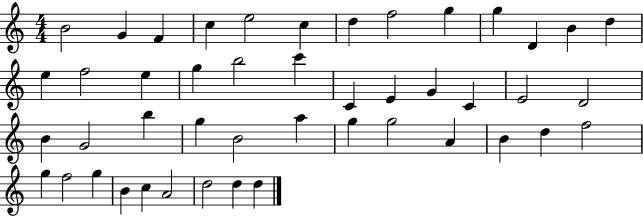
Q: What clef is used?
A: treble